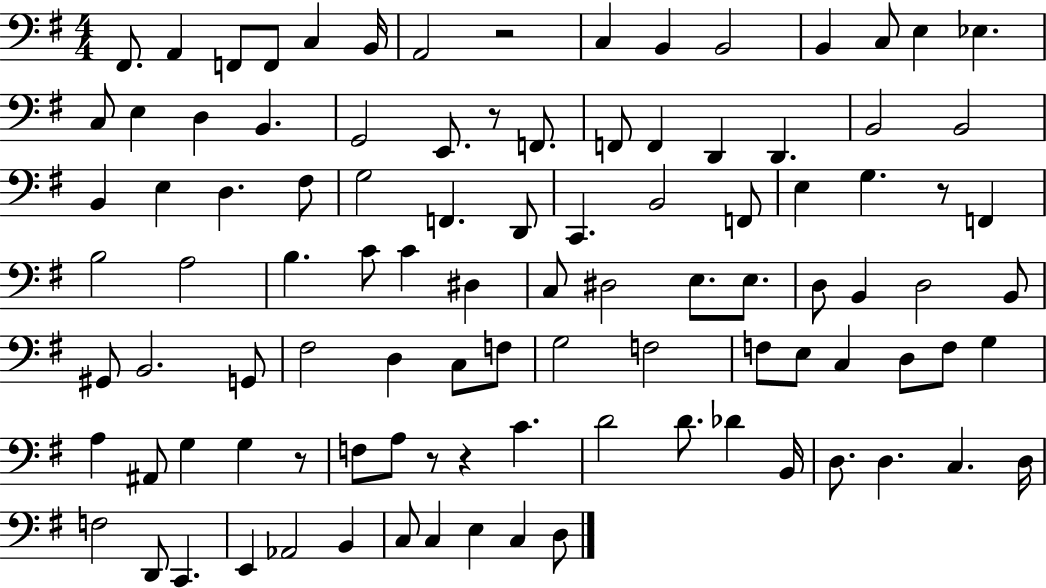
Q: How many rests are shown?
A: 6